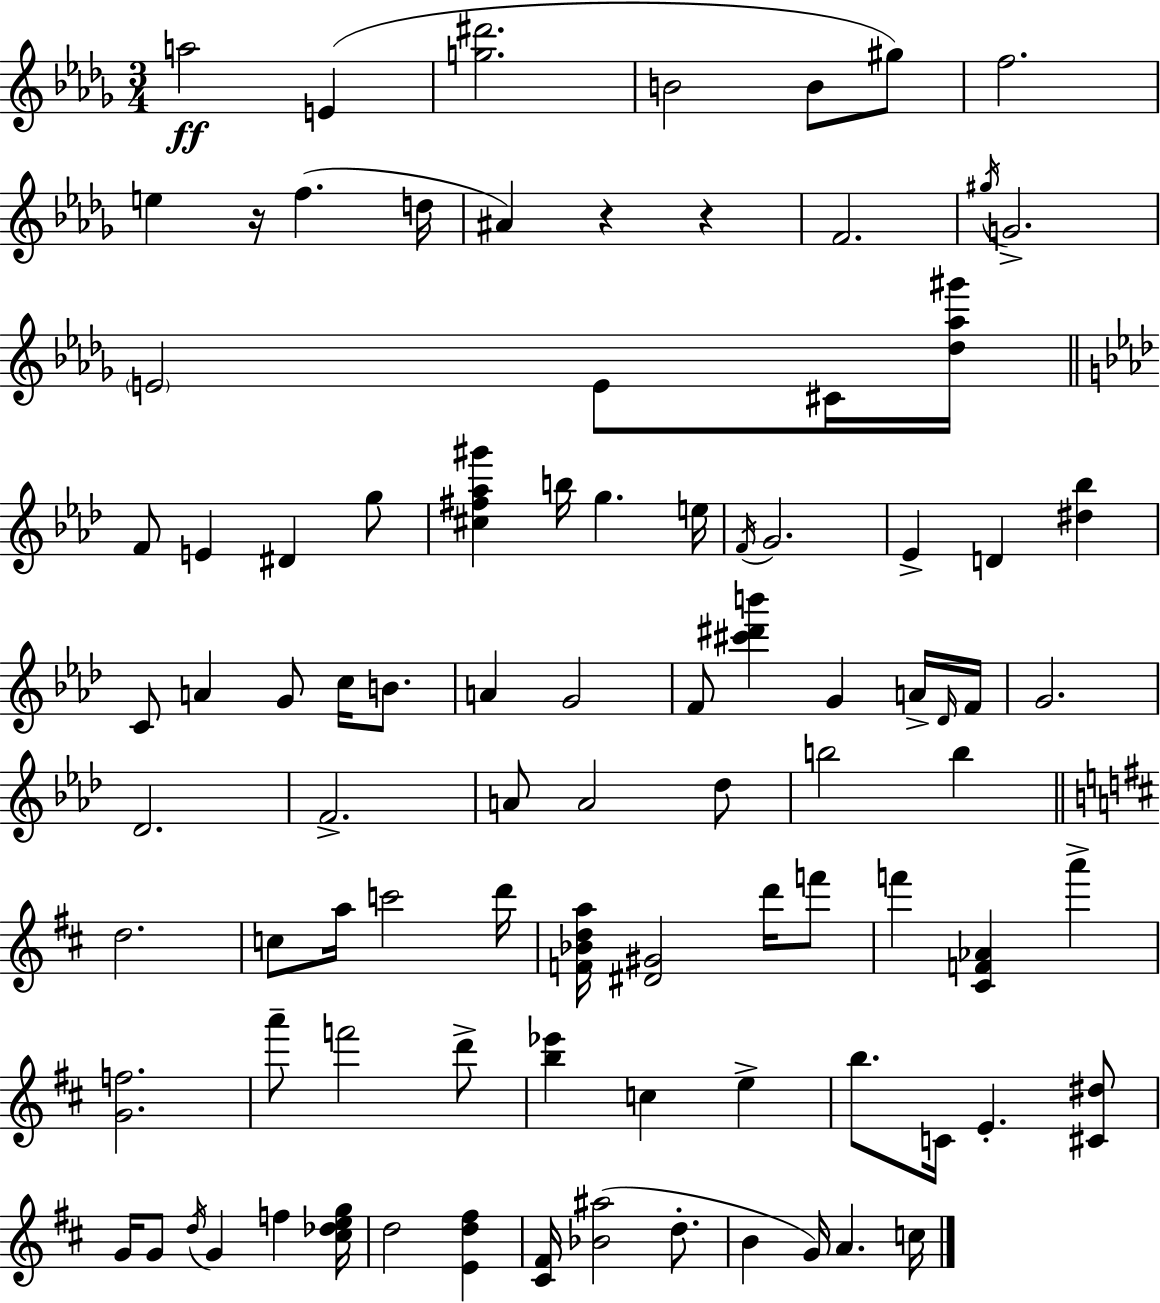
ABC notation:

X:1
T:
M:3/4
L:1/8
K:Bbm
!ff!=a4 (=E2 | [=g^d']6 | =B4 =B ^g) | f6 |
=e2 z/2 (f3 =d/2 | ^A2) z2 z2 | F6 | {/^g/2} !accent!=G6 |
=E4 =E ^C/2 [da^g']/2 ||
K:Ab
F =E2 ^D2 g | [^c^fa^g']2 =b/2 =g3 =e/2 | {/F/2} G6 | !accent!E2 =D2 [^db]2 |
C =A2 G c/2 =B3/2 | =A2 G4 | F [^c'^d'=b']2 G2 !accent!=A/2 {_D/2} F/2 | G6 |
D6 | !accent!F6 | =A =A4 d | =b4 =b2 ||
K:D
d6 | =c a/2 =c'4 d'/2 | [=F_Bda]/2 [^D^G]4 =d'/2 =f' | =f'2 [C=F_A]2 !accent!=a'2 |
[G=f]6 | !tenuto!a' =f'4 !accent!d' | [b_e']2 =c2 !accent!=e2 | b3/2 =C/2 .E3 [^C^d] |
G/2 G {/d/2} G2 =f2 [c_deg]/2 | d4 [Edf]2 | [CF]/2 ([_B^a]4 .d3/2 | B2 G/2) A3 =c/2 |]